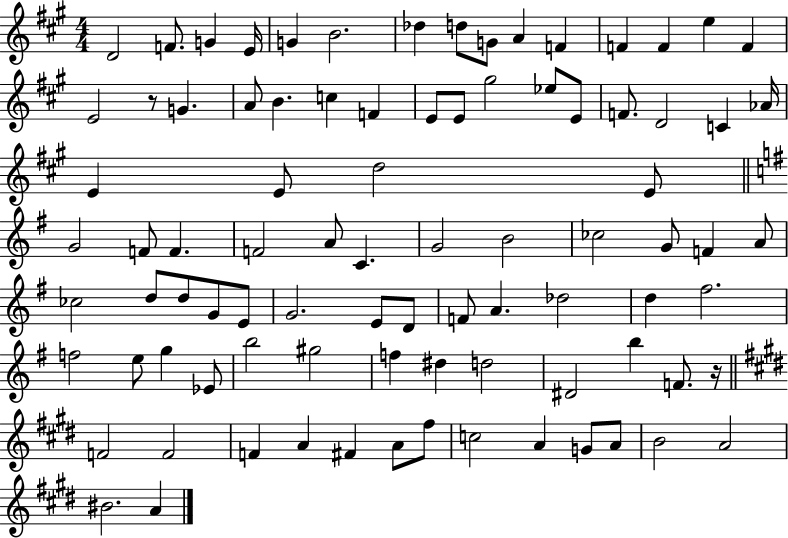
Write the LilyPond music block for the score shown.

{
  \clef treble
  \numericTimeSignature
  \time 4/4
  \key a \major
  d'2 f'8. g'4 e'16 | g'4 b'2. | des''4 d''8 g'8 a'4 f'4 | f'4 f'4 e''4 f'4 | \break e'2 r8 g'4. | a'8 b'4. c''4 f'4 | e'8 e'8 gis''2 ees''8 e'8 | f'8. d'2 c'4 aes'16 | \break e'4 e'8 d''2 e'8 | \bar "||" \break \key e \minor g'2 f'8 f'4. | f'2 a'8 c'4. | g'2 b'2 | ces''2 g'8 f'4 a'8 | \break ces''2 d''8 d''8 g'8 e'8 | g'2. e'8 d'8 | f'8 a'4. des''2 | d''4 fis''2. | \break f''2 e''8 g''4 ees'8 | b''2 gis''2 | f''4 dis''4 d''2 | dis'2 b''4 f'8. r16 | \break \bar "||" \break \key e \major f'2 f'2 | f'4 a'4 fis'4 a'8 fis''8 | c''2 a'4 g'8 a'8 | b'2 a'2 | \break bis'2. a'4 | \bar "|."
}